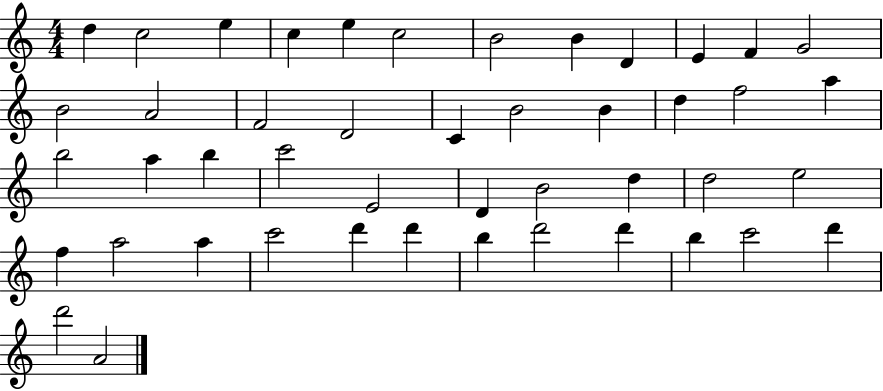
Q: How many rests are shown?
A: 0